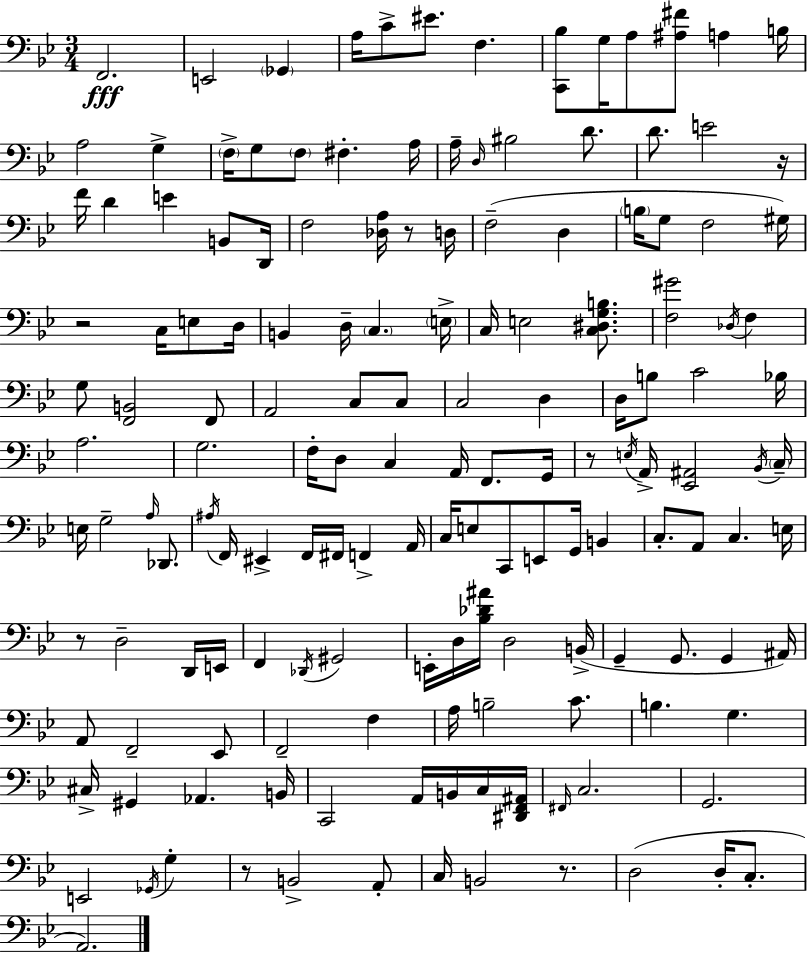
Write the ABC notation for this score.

X:1
T:
M:3/4
L:1/8
K:Bb clef=bass
!fff!F,,6 | =E,,4 _G,,2 | A,/2 !accent!C ^E3/2 F,3 | [C,,B,] G,/2 A, [^A,^F] =A,2 =B,/2 |
A,4 !accent!G,2 | !accent!F,/2 G, F, .^F,3 A,/2 | !tenuto!A,/2 {D,/2} ^B,4 D3/2 | D3/2 =E4 z/2 |
F/2 D2 =E2 =B,, D,,/2 | F,4 [_D,A,]/2 z =D,/2 | (!tenuto!F,4 D,2 | =B,/2 G, F,4 ^G,/2) |
z4 C,/2 =E, D,/2 | =B,,2 !tenuto!D,/2 C,3 !accent!=E,/2 | C,/2 =E,4 [C,^D,G,=B,]3/2 | [F,^G]4 {/_D,/2} F,2 |
G, [F,,=B,,]4 F,, | A,,4 C, C, | C,4 D,2 | D,/2 =B, C4 _B,/2 |
A,6 | G,6 | .F,/2 D, C,2 A,,/2 F,,3/2 G,,/2 | z {/=E,/2} !accent!A,,/2 [_E,,^A,,]4 {/B,,/2} !tenuto!C,/2 |
=E,/2 !tenuto!G,4 {A,/2} _D,,3/2 | {/^A,/2} F,,/2 !accent!^E,,2 F,,/2 ^F,,/2 !accent!=F,,2 =A,,/2 | C,/2 =E, C,, =E,, G,,/2 =B,,2 | .C,3/2 A,, C,3 =E,/2 |
z !tenuto!D,4 D,,/2 =E,,/2 | F,,2 {/_D,,/2} ^G,,4 | .=E,,/2 D,/2 [B,_D^A]/2 =D,4 (!accent!=B,,/2 | !tenuto!G,,2 G,,3/2 G,,2 ^A,,/2) |
A,, !tenuto!F,,4 E,, | !tenuto!F,,4 F,2 | A,/2 !tenuto!=B,4 C3/2 | =B,3 G,3 |
!accent!^C,/2 ^G,,2 _A,,3 =B,,/2 | C,,4 A,,/2 =B,,/2 C,/2 [^D,,F,,^A,,]/2 | {^F,,/2} C,6 | G,,6 |
=E,,4 {/_G,,/2} .=G,2 | z !accent!=B,,4 .A,, | C,/2 =B,,4 z3/2 | (D,4 .D,/2 .C,3/2 |
A,,6) |]